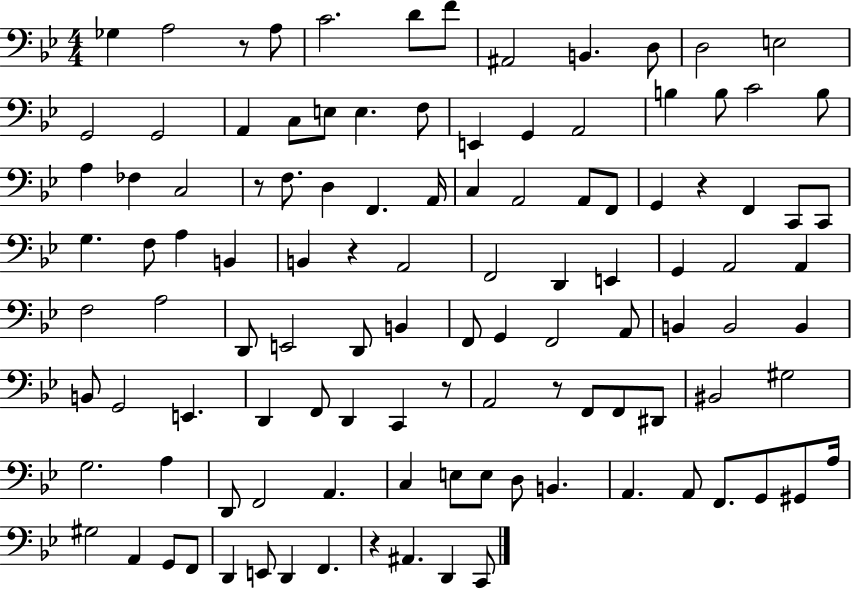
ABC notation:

X:1
T:
M:4/4
L:1/8
K:Bb clef=bass
_G,2 A,4 z A, | C6 D F | ^A,,4 =B,,3 D, | D,4 =E,4 |
G,,4 G,,4 | A,,2 C, =E, =E,3 F, | =E,,2 G,,2 A,,4 | =B,2 =B, C4 =B, |
A,2 _F,2 C,4 | z F,3/2 D,2 F,,3 A,,/2 | C,2 A,,4 A,, F,, | G,,2 z2 F,,2 C,, C,, |
G,3 F, A,2 =B,,2 | =B,,2 z2 A,,4 | F,,4 D,,2 =E,,2 | G,,2 A,,4 A,,2 |
F,4 A,4 | D,, =E,,4 D,, =B,,2 | F,, G,,2 F,,4 A,, | =B,,2 =B,,4 =B,,2 |
=B,, G,,4 =E,,3 | D,,2 F,, D,,2 C,,2 z | A,,4 z F,, F,, ^D,, | ^B,,4 ^G,4 |
G,6 A,2 | D,, F,,4 A,,3 | C,2 =E, =E, D, =B,,3 | A,,3 A,, F,,3/2 G,, ^G,, A,/2 |
^G,4 A,,2 =G,, F,, | D,,2 =E,, D,,2 F,,3 | z2 ^A,,3 D,,2 C,, |]